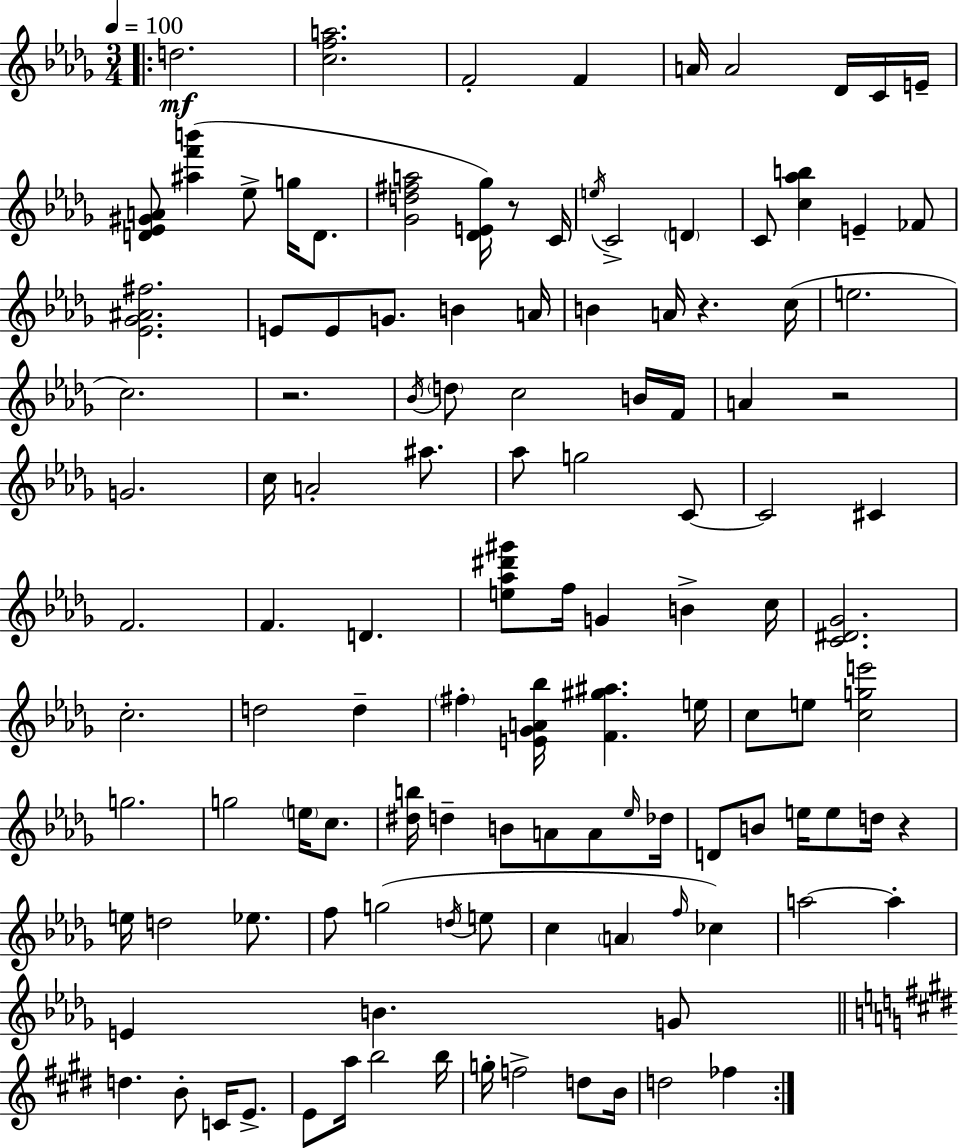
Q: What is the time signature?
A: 3/4